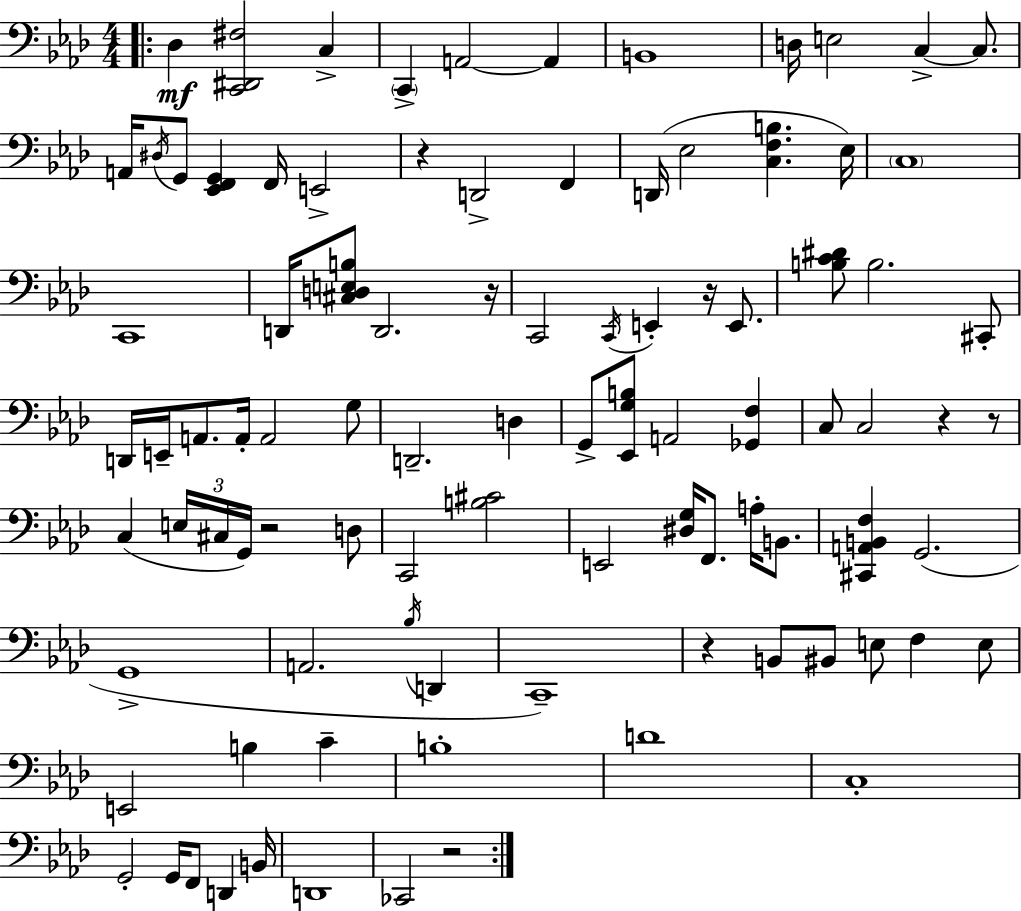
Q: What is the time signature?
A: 4/4